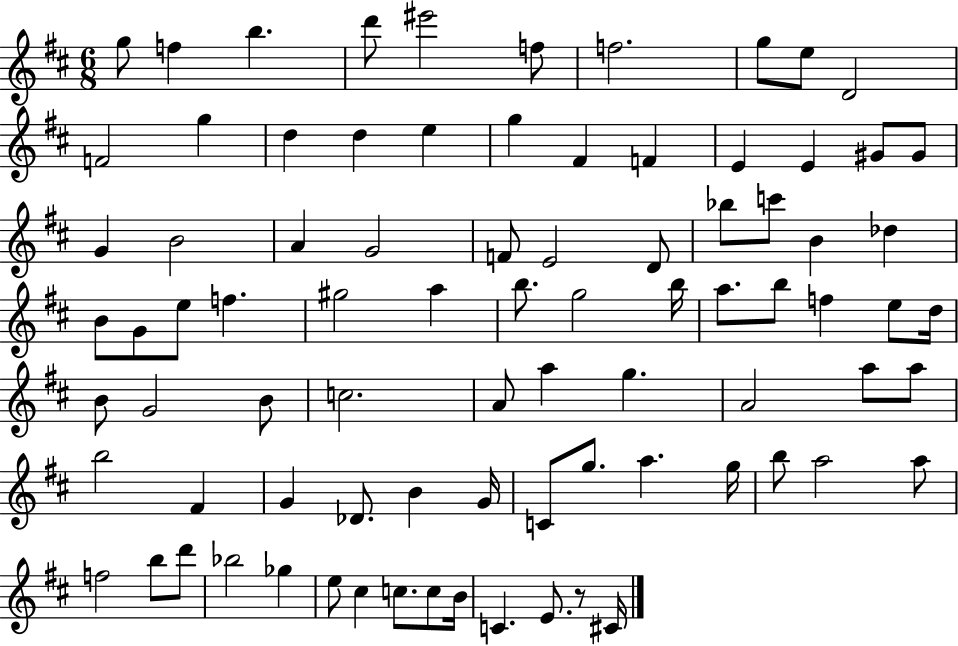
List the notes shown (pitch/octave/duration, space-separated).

G5/e F5/q B5/q. D6/e E#6/h F5/e F5/h. G5/e E5/e D4/h F4/h G5/q D5/q D5/q E5/q G5/q F#4/q F4/q E4/q E4/q G#4/e G#4/e G4/q B4/h A4/q G4/h F4/e E4/h D4/e Bb5/e C6/e B4/q Db5/q B4/e G4/e E5/e F5/q. G#5/h A5/q B5/e. G5/h B5/s A5/e. B5/e F5/q E5/e D5/s B4/e G4/h B4/e C5/h. A4/e A5/q G5/q. A4/h A5/e A5/e B5/h F#4/q G4/q Db4/e. B4/q G4/s C4/e G5/e. A5/q. G5/s B5/e A5/h A5/e F5/h B5/e D6/e Bb5/h Gb5/q E5/e C#5/q C5/e. C5/e B4/s C4/q. E4/e. R/e C#4/s